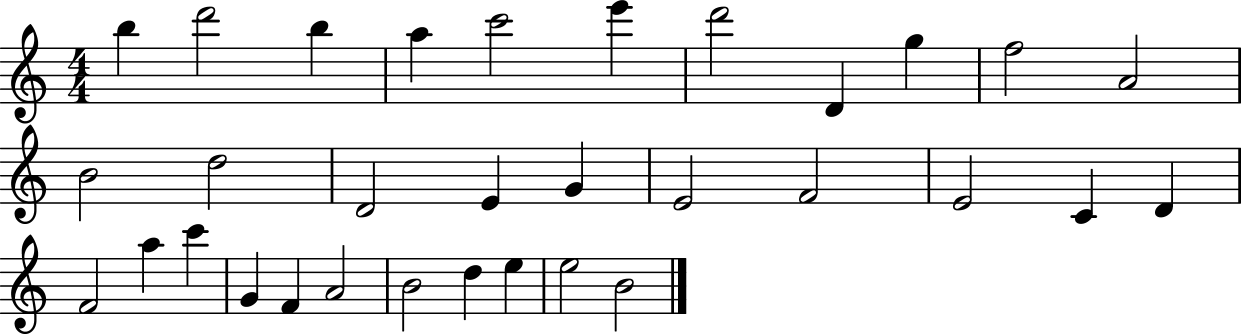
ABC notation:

X:1
T:
M:4/4
L:1/8
K:C
b2 d'4 b2 | a2 c'4 e'2 | d'4 D2 g2 | f4 A4 |
B4 d4 | D4 E2 G2 | E4 F4 | E4 C2 D2 |
F4 a2 c'2 | G2 F2 A4 | B4 d2 e2 | e4 B4 |]